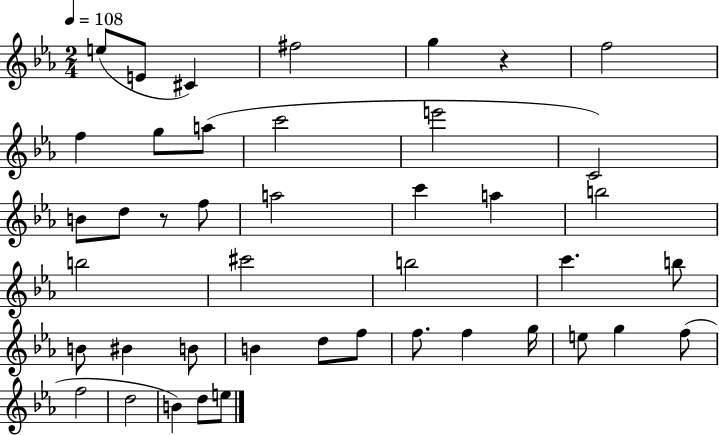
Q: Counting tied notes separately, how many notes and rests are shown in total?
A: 43